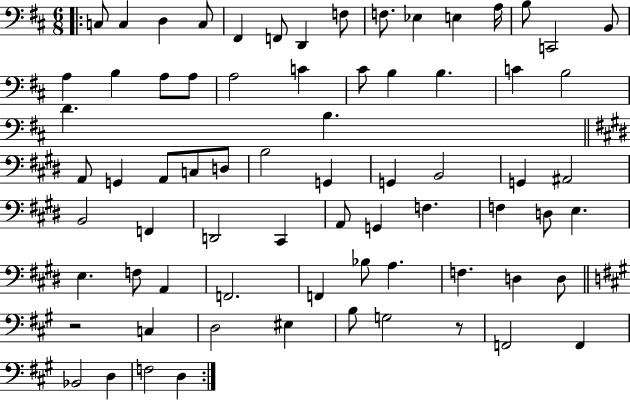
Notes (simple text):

C3/e C3/q D3/q C3/e F#2/q F2/e D2/q F3/e F3/e. Eb3/q E3/q A3/s B3/e C2/h B2/e A3/q B3/q A3/e A3/e A3/h C4/q C#4/e B3/q B3/q. C4/q B3/h D4/q. B3/q. A2/e G2/q A2/e C3/e D3/e B3/h G2/q G2/q B2/h G2/q A#2/h B2/h F2/q D2/h C#2/q A2/e G2/q F3/q. F3/q D3/e E3/q. E3/q. F3/e A2/q F2/h. F2/q Bb3/e A3/q. F3/q. D3/q D3/e R/h C3/q D3/h E#3/q B3/e G3/h R/e F2/h F2/q Bb2/h D3/q F3/h D3/q